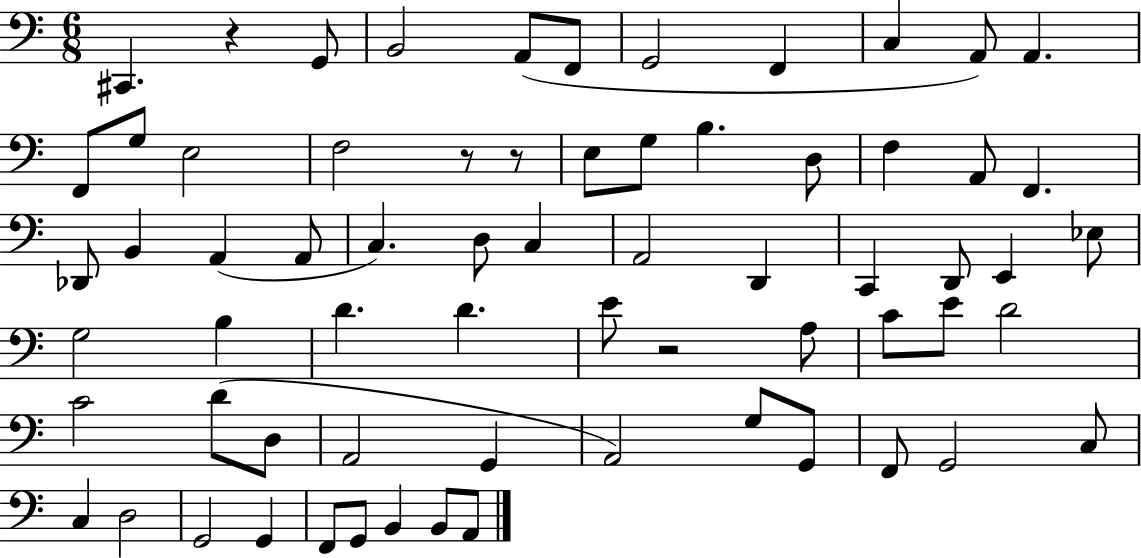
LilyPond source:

{
  \clef bass
  \numericTimeSignature
  \time 6/8
  \key c \major
  cis,4. r4 g,8 | b,2 a,8( f,8 | g,2 f,4 | c4 a,8) a,4. | \break f,8 g8 e2 | f2 r8 r8 | e8 g8 b4. d8 | f4 a,8 f,4. | \break des,8 b,4 a,4( a,8 | c4.) d8 c4 | a,2 d,4 | c,4 d,8 e,4 ees8 | \break g2 b4 | d'4. d'4. | e'8 r2 a8 | c'8 e'8 d'2 | \break c'2 d'8( d8 | a,2 g,4 | a,2) g8 g,8 | f,8 g,2 c8 | \break c4 d2 | g,2 g,4 | f,8 g,8 b,4 b,8 a,8 | \bar "|."
}